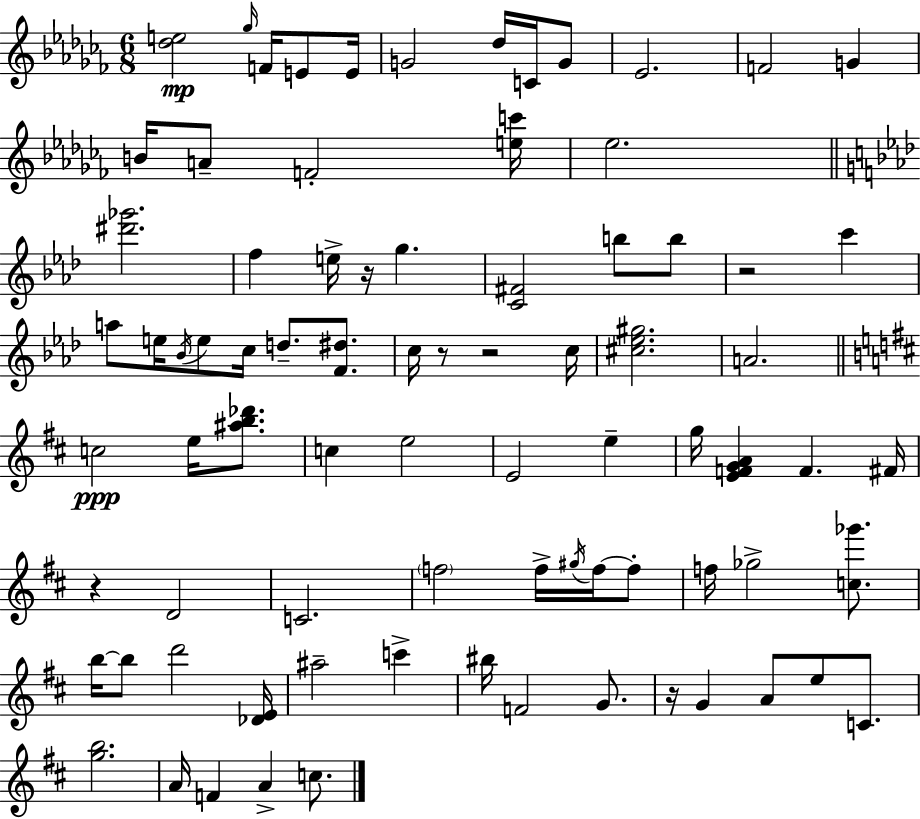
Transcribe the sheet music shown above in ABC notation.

X:1
T:
M:6/8
L:1/8
K:Abm
!mp![d=e]4 {g/2} =F/2 =E =E/2 | =G4 d/2 =C/2 =G | E6 | =F4 =G2 |
=B/2 !tenuto!=A .=F4 [=e=c']/2 | e6 ||
K:Fm
[^d'_g']6 | f2 !accent!=e/2 z/2 g3 | [C^F]4 =b =b | z4 c'2 |
=a =e/2 {/B/2} =e c/2 !tenuto!=d3/2 [F^d]3/2 | c/2 z z4 c/2 | [^ce^g]6 | =A6 ||
K:D
!ppp!=c4 e/2 [^ab_d']3/2 | =c2 e4 | E4 !tenuto!e2 | g/2 [E=FGA]2 =F3 ^F/2 |
z2 D4 | =C6 | =f4 !accent!=f/2 {/^g/2} =f/2- .=f | =f/2 !accent!_g4 [=c_g']3/2 |
b/2- b d'4 [_DE]/2 | !tenuto!^a4 !accent!=c'2 | ^b/2 =F4 G3/2 | z/2 G2 A e =C3/2 |
[gb]6 | A/2 =F2 !accent!A2 =c3/2 |]